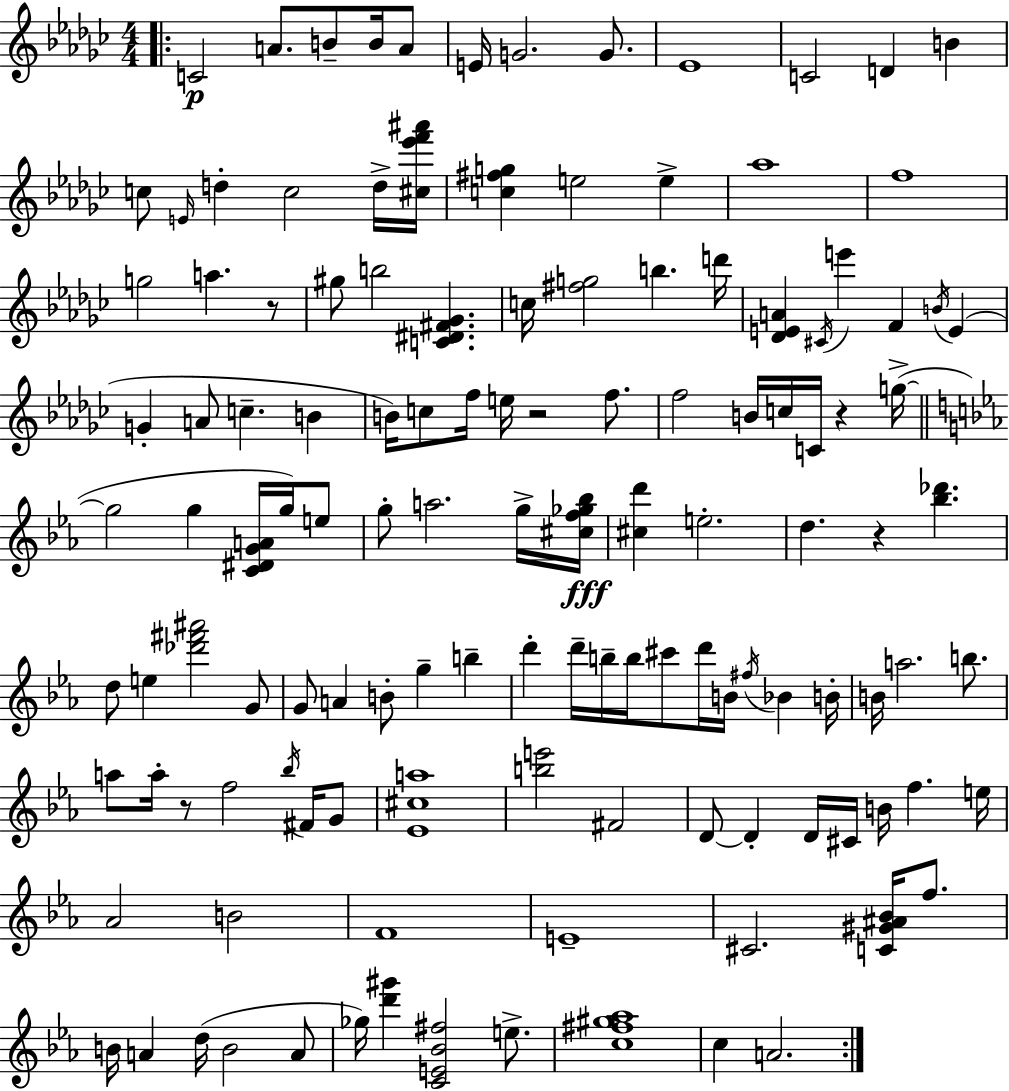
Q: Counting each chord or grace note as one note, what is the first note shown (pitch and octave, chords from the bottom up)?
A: C4